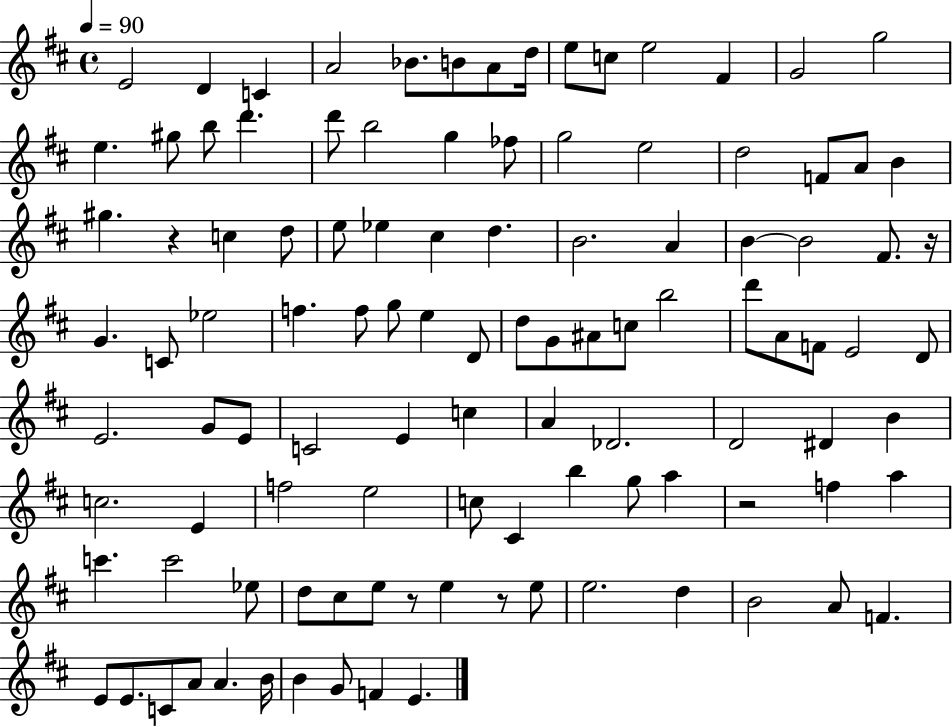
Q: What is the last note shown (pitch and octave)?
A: E4